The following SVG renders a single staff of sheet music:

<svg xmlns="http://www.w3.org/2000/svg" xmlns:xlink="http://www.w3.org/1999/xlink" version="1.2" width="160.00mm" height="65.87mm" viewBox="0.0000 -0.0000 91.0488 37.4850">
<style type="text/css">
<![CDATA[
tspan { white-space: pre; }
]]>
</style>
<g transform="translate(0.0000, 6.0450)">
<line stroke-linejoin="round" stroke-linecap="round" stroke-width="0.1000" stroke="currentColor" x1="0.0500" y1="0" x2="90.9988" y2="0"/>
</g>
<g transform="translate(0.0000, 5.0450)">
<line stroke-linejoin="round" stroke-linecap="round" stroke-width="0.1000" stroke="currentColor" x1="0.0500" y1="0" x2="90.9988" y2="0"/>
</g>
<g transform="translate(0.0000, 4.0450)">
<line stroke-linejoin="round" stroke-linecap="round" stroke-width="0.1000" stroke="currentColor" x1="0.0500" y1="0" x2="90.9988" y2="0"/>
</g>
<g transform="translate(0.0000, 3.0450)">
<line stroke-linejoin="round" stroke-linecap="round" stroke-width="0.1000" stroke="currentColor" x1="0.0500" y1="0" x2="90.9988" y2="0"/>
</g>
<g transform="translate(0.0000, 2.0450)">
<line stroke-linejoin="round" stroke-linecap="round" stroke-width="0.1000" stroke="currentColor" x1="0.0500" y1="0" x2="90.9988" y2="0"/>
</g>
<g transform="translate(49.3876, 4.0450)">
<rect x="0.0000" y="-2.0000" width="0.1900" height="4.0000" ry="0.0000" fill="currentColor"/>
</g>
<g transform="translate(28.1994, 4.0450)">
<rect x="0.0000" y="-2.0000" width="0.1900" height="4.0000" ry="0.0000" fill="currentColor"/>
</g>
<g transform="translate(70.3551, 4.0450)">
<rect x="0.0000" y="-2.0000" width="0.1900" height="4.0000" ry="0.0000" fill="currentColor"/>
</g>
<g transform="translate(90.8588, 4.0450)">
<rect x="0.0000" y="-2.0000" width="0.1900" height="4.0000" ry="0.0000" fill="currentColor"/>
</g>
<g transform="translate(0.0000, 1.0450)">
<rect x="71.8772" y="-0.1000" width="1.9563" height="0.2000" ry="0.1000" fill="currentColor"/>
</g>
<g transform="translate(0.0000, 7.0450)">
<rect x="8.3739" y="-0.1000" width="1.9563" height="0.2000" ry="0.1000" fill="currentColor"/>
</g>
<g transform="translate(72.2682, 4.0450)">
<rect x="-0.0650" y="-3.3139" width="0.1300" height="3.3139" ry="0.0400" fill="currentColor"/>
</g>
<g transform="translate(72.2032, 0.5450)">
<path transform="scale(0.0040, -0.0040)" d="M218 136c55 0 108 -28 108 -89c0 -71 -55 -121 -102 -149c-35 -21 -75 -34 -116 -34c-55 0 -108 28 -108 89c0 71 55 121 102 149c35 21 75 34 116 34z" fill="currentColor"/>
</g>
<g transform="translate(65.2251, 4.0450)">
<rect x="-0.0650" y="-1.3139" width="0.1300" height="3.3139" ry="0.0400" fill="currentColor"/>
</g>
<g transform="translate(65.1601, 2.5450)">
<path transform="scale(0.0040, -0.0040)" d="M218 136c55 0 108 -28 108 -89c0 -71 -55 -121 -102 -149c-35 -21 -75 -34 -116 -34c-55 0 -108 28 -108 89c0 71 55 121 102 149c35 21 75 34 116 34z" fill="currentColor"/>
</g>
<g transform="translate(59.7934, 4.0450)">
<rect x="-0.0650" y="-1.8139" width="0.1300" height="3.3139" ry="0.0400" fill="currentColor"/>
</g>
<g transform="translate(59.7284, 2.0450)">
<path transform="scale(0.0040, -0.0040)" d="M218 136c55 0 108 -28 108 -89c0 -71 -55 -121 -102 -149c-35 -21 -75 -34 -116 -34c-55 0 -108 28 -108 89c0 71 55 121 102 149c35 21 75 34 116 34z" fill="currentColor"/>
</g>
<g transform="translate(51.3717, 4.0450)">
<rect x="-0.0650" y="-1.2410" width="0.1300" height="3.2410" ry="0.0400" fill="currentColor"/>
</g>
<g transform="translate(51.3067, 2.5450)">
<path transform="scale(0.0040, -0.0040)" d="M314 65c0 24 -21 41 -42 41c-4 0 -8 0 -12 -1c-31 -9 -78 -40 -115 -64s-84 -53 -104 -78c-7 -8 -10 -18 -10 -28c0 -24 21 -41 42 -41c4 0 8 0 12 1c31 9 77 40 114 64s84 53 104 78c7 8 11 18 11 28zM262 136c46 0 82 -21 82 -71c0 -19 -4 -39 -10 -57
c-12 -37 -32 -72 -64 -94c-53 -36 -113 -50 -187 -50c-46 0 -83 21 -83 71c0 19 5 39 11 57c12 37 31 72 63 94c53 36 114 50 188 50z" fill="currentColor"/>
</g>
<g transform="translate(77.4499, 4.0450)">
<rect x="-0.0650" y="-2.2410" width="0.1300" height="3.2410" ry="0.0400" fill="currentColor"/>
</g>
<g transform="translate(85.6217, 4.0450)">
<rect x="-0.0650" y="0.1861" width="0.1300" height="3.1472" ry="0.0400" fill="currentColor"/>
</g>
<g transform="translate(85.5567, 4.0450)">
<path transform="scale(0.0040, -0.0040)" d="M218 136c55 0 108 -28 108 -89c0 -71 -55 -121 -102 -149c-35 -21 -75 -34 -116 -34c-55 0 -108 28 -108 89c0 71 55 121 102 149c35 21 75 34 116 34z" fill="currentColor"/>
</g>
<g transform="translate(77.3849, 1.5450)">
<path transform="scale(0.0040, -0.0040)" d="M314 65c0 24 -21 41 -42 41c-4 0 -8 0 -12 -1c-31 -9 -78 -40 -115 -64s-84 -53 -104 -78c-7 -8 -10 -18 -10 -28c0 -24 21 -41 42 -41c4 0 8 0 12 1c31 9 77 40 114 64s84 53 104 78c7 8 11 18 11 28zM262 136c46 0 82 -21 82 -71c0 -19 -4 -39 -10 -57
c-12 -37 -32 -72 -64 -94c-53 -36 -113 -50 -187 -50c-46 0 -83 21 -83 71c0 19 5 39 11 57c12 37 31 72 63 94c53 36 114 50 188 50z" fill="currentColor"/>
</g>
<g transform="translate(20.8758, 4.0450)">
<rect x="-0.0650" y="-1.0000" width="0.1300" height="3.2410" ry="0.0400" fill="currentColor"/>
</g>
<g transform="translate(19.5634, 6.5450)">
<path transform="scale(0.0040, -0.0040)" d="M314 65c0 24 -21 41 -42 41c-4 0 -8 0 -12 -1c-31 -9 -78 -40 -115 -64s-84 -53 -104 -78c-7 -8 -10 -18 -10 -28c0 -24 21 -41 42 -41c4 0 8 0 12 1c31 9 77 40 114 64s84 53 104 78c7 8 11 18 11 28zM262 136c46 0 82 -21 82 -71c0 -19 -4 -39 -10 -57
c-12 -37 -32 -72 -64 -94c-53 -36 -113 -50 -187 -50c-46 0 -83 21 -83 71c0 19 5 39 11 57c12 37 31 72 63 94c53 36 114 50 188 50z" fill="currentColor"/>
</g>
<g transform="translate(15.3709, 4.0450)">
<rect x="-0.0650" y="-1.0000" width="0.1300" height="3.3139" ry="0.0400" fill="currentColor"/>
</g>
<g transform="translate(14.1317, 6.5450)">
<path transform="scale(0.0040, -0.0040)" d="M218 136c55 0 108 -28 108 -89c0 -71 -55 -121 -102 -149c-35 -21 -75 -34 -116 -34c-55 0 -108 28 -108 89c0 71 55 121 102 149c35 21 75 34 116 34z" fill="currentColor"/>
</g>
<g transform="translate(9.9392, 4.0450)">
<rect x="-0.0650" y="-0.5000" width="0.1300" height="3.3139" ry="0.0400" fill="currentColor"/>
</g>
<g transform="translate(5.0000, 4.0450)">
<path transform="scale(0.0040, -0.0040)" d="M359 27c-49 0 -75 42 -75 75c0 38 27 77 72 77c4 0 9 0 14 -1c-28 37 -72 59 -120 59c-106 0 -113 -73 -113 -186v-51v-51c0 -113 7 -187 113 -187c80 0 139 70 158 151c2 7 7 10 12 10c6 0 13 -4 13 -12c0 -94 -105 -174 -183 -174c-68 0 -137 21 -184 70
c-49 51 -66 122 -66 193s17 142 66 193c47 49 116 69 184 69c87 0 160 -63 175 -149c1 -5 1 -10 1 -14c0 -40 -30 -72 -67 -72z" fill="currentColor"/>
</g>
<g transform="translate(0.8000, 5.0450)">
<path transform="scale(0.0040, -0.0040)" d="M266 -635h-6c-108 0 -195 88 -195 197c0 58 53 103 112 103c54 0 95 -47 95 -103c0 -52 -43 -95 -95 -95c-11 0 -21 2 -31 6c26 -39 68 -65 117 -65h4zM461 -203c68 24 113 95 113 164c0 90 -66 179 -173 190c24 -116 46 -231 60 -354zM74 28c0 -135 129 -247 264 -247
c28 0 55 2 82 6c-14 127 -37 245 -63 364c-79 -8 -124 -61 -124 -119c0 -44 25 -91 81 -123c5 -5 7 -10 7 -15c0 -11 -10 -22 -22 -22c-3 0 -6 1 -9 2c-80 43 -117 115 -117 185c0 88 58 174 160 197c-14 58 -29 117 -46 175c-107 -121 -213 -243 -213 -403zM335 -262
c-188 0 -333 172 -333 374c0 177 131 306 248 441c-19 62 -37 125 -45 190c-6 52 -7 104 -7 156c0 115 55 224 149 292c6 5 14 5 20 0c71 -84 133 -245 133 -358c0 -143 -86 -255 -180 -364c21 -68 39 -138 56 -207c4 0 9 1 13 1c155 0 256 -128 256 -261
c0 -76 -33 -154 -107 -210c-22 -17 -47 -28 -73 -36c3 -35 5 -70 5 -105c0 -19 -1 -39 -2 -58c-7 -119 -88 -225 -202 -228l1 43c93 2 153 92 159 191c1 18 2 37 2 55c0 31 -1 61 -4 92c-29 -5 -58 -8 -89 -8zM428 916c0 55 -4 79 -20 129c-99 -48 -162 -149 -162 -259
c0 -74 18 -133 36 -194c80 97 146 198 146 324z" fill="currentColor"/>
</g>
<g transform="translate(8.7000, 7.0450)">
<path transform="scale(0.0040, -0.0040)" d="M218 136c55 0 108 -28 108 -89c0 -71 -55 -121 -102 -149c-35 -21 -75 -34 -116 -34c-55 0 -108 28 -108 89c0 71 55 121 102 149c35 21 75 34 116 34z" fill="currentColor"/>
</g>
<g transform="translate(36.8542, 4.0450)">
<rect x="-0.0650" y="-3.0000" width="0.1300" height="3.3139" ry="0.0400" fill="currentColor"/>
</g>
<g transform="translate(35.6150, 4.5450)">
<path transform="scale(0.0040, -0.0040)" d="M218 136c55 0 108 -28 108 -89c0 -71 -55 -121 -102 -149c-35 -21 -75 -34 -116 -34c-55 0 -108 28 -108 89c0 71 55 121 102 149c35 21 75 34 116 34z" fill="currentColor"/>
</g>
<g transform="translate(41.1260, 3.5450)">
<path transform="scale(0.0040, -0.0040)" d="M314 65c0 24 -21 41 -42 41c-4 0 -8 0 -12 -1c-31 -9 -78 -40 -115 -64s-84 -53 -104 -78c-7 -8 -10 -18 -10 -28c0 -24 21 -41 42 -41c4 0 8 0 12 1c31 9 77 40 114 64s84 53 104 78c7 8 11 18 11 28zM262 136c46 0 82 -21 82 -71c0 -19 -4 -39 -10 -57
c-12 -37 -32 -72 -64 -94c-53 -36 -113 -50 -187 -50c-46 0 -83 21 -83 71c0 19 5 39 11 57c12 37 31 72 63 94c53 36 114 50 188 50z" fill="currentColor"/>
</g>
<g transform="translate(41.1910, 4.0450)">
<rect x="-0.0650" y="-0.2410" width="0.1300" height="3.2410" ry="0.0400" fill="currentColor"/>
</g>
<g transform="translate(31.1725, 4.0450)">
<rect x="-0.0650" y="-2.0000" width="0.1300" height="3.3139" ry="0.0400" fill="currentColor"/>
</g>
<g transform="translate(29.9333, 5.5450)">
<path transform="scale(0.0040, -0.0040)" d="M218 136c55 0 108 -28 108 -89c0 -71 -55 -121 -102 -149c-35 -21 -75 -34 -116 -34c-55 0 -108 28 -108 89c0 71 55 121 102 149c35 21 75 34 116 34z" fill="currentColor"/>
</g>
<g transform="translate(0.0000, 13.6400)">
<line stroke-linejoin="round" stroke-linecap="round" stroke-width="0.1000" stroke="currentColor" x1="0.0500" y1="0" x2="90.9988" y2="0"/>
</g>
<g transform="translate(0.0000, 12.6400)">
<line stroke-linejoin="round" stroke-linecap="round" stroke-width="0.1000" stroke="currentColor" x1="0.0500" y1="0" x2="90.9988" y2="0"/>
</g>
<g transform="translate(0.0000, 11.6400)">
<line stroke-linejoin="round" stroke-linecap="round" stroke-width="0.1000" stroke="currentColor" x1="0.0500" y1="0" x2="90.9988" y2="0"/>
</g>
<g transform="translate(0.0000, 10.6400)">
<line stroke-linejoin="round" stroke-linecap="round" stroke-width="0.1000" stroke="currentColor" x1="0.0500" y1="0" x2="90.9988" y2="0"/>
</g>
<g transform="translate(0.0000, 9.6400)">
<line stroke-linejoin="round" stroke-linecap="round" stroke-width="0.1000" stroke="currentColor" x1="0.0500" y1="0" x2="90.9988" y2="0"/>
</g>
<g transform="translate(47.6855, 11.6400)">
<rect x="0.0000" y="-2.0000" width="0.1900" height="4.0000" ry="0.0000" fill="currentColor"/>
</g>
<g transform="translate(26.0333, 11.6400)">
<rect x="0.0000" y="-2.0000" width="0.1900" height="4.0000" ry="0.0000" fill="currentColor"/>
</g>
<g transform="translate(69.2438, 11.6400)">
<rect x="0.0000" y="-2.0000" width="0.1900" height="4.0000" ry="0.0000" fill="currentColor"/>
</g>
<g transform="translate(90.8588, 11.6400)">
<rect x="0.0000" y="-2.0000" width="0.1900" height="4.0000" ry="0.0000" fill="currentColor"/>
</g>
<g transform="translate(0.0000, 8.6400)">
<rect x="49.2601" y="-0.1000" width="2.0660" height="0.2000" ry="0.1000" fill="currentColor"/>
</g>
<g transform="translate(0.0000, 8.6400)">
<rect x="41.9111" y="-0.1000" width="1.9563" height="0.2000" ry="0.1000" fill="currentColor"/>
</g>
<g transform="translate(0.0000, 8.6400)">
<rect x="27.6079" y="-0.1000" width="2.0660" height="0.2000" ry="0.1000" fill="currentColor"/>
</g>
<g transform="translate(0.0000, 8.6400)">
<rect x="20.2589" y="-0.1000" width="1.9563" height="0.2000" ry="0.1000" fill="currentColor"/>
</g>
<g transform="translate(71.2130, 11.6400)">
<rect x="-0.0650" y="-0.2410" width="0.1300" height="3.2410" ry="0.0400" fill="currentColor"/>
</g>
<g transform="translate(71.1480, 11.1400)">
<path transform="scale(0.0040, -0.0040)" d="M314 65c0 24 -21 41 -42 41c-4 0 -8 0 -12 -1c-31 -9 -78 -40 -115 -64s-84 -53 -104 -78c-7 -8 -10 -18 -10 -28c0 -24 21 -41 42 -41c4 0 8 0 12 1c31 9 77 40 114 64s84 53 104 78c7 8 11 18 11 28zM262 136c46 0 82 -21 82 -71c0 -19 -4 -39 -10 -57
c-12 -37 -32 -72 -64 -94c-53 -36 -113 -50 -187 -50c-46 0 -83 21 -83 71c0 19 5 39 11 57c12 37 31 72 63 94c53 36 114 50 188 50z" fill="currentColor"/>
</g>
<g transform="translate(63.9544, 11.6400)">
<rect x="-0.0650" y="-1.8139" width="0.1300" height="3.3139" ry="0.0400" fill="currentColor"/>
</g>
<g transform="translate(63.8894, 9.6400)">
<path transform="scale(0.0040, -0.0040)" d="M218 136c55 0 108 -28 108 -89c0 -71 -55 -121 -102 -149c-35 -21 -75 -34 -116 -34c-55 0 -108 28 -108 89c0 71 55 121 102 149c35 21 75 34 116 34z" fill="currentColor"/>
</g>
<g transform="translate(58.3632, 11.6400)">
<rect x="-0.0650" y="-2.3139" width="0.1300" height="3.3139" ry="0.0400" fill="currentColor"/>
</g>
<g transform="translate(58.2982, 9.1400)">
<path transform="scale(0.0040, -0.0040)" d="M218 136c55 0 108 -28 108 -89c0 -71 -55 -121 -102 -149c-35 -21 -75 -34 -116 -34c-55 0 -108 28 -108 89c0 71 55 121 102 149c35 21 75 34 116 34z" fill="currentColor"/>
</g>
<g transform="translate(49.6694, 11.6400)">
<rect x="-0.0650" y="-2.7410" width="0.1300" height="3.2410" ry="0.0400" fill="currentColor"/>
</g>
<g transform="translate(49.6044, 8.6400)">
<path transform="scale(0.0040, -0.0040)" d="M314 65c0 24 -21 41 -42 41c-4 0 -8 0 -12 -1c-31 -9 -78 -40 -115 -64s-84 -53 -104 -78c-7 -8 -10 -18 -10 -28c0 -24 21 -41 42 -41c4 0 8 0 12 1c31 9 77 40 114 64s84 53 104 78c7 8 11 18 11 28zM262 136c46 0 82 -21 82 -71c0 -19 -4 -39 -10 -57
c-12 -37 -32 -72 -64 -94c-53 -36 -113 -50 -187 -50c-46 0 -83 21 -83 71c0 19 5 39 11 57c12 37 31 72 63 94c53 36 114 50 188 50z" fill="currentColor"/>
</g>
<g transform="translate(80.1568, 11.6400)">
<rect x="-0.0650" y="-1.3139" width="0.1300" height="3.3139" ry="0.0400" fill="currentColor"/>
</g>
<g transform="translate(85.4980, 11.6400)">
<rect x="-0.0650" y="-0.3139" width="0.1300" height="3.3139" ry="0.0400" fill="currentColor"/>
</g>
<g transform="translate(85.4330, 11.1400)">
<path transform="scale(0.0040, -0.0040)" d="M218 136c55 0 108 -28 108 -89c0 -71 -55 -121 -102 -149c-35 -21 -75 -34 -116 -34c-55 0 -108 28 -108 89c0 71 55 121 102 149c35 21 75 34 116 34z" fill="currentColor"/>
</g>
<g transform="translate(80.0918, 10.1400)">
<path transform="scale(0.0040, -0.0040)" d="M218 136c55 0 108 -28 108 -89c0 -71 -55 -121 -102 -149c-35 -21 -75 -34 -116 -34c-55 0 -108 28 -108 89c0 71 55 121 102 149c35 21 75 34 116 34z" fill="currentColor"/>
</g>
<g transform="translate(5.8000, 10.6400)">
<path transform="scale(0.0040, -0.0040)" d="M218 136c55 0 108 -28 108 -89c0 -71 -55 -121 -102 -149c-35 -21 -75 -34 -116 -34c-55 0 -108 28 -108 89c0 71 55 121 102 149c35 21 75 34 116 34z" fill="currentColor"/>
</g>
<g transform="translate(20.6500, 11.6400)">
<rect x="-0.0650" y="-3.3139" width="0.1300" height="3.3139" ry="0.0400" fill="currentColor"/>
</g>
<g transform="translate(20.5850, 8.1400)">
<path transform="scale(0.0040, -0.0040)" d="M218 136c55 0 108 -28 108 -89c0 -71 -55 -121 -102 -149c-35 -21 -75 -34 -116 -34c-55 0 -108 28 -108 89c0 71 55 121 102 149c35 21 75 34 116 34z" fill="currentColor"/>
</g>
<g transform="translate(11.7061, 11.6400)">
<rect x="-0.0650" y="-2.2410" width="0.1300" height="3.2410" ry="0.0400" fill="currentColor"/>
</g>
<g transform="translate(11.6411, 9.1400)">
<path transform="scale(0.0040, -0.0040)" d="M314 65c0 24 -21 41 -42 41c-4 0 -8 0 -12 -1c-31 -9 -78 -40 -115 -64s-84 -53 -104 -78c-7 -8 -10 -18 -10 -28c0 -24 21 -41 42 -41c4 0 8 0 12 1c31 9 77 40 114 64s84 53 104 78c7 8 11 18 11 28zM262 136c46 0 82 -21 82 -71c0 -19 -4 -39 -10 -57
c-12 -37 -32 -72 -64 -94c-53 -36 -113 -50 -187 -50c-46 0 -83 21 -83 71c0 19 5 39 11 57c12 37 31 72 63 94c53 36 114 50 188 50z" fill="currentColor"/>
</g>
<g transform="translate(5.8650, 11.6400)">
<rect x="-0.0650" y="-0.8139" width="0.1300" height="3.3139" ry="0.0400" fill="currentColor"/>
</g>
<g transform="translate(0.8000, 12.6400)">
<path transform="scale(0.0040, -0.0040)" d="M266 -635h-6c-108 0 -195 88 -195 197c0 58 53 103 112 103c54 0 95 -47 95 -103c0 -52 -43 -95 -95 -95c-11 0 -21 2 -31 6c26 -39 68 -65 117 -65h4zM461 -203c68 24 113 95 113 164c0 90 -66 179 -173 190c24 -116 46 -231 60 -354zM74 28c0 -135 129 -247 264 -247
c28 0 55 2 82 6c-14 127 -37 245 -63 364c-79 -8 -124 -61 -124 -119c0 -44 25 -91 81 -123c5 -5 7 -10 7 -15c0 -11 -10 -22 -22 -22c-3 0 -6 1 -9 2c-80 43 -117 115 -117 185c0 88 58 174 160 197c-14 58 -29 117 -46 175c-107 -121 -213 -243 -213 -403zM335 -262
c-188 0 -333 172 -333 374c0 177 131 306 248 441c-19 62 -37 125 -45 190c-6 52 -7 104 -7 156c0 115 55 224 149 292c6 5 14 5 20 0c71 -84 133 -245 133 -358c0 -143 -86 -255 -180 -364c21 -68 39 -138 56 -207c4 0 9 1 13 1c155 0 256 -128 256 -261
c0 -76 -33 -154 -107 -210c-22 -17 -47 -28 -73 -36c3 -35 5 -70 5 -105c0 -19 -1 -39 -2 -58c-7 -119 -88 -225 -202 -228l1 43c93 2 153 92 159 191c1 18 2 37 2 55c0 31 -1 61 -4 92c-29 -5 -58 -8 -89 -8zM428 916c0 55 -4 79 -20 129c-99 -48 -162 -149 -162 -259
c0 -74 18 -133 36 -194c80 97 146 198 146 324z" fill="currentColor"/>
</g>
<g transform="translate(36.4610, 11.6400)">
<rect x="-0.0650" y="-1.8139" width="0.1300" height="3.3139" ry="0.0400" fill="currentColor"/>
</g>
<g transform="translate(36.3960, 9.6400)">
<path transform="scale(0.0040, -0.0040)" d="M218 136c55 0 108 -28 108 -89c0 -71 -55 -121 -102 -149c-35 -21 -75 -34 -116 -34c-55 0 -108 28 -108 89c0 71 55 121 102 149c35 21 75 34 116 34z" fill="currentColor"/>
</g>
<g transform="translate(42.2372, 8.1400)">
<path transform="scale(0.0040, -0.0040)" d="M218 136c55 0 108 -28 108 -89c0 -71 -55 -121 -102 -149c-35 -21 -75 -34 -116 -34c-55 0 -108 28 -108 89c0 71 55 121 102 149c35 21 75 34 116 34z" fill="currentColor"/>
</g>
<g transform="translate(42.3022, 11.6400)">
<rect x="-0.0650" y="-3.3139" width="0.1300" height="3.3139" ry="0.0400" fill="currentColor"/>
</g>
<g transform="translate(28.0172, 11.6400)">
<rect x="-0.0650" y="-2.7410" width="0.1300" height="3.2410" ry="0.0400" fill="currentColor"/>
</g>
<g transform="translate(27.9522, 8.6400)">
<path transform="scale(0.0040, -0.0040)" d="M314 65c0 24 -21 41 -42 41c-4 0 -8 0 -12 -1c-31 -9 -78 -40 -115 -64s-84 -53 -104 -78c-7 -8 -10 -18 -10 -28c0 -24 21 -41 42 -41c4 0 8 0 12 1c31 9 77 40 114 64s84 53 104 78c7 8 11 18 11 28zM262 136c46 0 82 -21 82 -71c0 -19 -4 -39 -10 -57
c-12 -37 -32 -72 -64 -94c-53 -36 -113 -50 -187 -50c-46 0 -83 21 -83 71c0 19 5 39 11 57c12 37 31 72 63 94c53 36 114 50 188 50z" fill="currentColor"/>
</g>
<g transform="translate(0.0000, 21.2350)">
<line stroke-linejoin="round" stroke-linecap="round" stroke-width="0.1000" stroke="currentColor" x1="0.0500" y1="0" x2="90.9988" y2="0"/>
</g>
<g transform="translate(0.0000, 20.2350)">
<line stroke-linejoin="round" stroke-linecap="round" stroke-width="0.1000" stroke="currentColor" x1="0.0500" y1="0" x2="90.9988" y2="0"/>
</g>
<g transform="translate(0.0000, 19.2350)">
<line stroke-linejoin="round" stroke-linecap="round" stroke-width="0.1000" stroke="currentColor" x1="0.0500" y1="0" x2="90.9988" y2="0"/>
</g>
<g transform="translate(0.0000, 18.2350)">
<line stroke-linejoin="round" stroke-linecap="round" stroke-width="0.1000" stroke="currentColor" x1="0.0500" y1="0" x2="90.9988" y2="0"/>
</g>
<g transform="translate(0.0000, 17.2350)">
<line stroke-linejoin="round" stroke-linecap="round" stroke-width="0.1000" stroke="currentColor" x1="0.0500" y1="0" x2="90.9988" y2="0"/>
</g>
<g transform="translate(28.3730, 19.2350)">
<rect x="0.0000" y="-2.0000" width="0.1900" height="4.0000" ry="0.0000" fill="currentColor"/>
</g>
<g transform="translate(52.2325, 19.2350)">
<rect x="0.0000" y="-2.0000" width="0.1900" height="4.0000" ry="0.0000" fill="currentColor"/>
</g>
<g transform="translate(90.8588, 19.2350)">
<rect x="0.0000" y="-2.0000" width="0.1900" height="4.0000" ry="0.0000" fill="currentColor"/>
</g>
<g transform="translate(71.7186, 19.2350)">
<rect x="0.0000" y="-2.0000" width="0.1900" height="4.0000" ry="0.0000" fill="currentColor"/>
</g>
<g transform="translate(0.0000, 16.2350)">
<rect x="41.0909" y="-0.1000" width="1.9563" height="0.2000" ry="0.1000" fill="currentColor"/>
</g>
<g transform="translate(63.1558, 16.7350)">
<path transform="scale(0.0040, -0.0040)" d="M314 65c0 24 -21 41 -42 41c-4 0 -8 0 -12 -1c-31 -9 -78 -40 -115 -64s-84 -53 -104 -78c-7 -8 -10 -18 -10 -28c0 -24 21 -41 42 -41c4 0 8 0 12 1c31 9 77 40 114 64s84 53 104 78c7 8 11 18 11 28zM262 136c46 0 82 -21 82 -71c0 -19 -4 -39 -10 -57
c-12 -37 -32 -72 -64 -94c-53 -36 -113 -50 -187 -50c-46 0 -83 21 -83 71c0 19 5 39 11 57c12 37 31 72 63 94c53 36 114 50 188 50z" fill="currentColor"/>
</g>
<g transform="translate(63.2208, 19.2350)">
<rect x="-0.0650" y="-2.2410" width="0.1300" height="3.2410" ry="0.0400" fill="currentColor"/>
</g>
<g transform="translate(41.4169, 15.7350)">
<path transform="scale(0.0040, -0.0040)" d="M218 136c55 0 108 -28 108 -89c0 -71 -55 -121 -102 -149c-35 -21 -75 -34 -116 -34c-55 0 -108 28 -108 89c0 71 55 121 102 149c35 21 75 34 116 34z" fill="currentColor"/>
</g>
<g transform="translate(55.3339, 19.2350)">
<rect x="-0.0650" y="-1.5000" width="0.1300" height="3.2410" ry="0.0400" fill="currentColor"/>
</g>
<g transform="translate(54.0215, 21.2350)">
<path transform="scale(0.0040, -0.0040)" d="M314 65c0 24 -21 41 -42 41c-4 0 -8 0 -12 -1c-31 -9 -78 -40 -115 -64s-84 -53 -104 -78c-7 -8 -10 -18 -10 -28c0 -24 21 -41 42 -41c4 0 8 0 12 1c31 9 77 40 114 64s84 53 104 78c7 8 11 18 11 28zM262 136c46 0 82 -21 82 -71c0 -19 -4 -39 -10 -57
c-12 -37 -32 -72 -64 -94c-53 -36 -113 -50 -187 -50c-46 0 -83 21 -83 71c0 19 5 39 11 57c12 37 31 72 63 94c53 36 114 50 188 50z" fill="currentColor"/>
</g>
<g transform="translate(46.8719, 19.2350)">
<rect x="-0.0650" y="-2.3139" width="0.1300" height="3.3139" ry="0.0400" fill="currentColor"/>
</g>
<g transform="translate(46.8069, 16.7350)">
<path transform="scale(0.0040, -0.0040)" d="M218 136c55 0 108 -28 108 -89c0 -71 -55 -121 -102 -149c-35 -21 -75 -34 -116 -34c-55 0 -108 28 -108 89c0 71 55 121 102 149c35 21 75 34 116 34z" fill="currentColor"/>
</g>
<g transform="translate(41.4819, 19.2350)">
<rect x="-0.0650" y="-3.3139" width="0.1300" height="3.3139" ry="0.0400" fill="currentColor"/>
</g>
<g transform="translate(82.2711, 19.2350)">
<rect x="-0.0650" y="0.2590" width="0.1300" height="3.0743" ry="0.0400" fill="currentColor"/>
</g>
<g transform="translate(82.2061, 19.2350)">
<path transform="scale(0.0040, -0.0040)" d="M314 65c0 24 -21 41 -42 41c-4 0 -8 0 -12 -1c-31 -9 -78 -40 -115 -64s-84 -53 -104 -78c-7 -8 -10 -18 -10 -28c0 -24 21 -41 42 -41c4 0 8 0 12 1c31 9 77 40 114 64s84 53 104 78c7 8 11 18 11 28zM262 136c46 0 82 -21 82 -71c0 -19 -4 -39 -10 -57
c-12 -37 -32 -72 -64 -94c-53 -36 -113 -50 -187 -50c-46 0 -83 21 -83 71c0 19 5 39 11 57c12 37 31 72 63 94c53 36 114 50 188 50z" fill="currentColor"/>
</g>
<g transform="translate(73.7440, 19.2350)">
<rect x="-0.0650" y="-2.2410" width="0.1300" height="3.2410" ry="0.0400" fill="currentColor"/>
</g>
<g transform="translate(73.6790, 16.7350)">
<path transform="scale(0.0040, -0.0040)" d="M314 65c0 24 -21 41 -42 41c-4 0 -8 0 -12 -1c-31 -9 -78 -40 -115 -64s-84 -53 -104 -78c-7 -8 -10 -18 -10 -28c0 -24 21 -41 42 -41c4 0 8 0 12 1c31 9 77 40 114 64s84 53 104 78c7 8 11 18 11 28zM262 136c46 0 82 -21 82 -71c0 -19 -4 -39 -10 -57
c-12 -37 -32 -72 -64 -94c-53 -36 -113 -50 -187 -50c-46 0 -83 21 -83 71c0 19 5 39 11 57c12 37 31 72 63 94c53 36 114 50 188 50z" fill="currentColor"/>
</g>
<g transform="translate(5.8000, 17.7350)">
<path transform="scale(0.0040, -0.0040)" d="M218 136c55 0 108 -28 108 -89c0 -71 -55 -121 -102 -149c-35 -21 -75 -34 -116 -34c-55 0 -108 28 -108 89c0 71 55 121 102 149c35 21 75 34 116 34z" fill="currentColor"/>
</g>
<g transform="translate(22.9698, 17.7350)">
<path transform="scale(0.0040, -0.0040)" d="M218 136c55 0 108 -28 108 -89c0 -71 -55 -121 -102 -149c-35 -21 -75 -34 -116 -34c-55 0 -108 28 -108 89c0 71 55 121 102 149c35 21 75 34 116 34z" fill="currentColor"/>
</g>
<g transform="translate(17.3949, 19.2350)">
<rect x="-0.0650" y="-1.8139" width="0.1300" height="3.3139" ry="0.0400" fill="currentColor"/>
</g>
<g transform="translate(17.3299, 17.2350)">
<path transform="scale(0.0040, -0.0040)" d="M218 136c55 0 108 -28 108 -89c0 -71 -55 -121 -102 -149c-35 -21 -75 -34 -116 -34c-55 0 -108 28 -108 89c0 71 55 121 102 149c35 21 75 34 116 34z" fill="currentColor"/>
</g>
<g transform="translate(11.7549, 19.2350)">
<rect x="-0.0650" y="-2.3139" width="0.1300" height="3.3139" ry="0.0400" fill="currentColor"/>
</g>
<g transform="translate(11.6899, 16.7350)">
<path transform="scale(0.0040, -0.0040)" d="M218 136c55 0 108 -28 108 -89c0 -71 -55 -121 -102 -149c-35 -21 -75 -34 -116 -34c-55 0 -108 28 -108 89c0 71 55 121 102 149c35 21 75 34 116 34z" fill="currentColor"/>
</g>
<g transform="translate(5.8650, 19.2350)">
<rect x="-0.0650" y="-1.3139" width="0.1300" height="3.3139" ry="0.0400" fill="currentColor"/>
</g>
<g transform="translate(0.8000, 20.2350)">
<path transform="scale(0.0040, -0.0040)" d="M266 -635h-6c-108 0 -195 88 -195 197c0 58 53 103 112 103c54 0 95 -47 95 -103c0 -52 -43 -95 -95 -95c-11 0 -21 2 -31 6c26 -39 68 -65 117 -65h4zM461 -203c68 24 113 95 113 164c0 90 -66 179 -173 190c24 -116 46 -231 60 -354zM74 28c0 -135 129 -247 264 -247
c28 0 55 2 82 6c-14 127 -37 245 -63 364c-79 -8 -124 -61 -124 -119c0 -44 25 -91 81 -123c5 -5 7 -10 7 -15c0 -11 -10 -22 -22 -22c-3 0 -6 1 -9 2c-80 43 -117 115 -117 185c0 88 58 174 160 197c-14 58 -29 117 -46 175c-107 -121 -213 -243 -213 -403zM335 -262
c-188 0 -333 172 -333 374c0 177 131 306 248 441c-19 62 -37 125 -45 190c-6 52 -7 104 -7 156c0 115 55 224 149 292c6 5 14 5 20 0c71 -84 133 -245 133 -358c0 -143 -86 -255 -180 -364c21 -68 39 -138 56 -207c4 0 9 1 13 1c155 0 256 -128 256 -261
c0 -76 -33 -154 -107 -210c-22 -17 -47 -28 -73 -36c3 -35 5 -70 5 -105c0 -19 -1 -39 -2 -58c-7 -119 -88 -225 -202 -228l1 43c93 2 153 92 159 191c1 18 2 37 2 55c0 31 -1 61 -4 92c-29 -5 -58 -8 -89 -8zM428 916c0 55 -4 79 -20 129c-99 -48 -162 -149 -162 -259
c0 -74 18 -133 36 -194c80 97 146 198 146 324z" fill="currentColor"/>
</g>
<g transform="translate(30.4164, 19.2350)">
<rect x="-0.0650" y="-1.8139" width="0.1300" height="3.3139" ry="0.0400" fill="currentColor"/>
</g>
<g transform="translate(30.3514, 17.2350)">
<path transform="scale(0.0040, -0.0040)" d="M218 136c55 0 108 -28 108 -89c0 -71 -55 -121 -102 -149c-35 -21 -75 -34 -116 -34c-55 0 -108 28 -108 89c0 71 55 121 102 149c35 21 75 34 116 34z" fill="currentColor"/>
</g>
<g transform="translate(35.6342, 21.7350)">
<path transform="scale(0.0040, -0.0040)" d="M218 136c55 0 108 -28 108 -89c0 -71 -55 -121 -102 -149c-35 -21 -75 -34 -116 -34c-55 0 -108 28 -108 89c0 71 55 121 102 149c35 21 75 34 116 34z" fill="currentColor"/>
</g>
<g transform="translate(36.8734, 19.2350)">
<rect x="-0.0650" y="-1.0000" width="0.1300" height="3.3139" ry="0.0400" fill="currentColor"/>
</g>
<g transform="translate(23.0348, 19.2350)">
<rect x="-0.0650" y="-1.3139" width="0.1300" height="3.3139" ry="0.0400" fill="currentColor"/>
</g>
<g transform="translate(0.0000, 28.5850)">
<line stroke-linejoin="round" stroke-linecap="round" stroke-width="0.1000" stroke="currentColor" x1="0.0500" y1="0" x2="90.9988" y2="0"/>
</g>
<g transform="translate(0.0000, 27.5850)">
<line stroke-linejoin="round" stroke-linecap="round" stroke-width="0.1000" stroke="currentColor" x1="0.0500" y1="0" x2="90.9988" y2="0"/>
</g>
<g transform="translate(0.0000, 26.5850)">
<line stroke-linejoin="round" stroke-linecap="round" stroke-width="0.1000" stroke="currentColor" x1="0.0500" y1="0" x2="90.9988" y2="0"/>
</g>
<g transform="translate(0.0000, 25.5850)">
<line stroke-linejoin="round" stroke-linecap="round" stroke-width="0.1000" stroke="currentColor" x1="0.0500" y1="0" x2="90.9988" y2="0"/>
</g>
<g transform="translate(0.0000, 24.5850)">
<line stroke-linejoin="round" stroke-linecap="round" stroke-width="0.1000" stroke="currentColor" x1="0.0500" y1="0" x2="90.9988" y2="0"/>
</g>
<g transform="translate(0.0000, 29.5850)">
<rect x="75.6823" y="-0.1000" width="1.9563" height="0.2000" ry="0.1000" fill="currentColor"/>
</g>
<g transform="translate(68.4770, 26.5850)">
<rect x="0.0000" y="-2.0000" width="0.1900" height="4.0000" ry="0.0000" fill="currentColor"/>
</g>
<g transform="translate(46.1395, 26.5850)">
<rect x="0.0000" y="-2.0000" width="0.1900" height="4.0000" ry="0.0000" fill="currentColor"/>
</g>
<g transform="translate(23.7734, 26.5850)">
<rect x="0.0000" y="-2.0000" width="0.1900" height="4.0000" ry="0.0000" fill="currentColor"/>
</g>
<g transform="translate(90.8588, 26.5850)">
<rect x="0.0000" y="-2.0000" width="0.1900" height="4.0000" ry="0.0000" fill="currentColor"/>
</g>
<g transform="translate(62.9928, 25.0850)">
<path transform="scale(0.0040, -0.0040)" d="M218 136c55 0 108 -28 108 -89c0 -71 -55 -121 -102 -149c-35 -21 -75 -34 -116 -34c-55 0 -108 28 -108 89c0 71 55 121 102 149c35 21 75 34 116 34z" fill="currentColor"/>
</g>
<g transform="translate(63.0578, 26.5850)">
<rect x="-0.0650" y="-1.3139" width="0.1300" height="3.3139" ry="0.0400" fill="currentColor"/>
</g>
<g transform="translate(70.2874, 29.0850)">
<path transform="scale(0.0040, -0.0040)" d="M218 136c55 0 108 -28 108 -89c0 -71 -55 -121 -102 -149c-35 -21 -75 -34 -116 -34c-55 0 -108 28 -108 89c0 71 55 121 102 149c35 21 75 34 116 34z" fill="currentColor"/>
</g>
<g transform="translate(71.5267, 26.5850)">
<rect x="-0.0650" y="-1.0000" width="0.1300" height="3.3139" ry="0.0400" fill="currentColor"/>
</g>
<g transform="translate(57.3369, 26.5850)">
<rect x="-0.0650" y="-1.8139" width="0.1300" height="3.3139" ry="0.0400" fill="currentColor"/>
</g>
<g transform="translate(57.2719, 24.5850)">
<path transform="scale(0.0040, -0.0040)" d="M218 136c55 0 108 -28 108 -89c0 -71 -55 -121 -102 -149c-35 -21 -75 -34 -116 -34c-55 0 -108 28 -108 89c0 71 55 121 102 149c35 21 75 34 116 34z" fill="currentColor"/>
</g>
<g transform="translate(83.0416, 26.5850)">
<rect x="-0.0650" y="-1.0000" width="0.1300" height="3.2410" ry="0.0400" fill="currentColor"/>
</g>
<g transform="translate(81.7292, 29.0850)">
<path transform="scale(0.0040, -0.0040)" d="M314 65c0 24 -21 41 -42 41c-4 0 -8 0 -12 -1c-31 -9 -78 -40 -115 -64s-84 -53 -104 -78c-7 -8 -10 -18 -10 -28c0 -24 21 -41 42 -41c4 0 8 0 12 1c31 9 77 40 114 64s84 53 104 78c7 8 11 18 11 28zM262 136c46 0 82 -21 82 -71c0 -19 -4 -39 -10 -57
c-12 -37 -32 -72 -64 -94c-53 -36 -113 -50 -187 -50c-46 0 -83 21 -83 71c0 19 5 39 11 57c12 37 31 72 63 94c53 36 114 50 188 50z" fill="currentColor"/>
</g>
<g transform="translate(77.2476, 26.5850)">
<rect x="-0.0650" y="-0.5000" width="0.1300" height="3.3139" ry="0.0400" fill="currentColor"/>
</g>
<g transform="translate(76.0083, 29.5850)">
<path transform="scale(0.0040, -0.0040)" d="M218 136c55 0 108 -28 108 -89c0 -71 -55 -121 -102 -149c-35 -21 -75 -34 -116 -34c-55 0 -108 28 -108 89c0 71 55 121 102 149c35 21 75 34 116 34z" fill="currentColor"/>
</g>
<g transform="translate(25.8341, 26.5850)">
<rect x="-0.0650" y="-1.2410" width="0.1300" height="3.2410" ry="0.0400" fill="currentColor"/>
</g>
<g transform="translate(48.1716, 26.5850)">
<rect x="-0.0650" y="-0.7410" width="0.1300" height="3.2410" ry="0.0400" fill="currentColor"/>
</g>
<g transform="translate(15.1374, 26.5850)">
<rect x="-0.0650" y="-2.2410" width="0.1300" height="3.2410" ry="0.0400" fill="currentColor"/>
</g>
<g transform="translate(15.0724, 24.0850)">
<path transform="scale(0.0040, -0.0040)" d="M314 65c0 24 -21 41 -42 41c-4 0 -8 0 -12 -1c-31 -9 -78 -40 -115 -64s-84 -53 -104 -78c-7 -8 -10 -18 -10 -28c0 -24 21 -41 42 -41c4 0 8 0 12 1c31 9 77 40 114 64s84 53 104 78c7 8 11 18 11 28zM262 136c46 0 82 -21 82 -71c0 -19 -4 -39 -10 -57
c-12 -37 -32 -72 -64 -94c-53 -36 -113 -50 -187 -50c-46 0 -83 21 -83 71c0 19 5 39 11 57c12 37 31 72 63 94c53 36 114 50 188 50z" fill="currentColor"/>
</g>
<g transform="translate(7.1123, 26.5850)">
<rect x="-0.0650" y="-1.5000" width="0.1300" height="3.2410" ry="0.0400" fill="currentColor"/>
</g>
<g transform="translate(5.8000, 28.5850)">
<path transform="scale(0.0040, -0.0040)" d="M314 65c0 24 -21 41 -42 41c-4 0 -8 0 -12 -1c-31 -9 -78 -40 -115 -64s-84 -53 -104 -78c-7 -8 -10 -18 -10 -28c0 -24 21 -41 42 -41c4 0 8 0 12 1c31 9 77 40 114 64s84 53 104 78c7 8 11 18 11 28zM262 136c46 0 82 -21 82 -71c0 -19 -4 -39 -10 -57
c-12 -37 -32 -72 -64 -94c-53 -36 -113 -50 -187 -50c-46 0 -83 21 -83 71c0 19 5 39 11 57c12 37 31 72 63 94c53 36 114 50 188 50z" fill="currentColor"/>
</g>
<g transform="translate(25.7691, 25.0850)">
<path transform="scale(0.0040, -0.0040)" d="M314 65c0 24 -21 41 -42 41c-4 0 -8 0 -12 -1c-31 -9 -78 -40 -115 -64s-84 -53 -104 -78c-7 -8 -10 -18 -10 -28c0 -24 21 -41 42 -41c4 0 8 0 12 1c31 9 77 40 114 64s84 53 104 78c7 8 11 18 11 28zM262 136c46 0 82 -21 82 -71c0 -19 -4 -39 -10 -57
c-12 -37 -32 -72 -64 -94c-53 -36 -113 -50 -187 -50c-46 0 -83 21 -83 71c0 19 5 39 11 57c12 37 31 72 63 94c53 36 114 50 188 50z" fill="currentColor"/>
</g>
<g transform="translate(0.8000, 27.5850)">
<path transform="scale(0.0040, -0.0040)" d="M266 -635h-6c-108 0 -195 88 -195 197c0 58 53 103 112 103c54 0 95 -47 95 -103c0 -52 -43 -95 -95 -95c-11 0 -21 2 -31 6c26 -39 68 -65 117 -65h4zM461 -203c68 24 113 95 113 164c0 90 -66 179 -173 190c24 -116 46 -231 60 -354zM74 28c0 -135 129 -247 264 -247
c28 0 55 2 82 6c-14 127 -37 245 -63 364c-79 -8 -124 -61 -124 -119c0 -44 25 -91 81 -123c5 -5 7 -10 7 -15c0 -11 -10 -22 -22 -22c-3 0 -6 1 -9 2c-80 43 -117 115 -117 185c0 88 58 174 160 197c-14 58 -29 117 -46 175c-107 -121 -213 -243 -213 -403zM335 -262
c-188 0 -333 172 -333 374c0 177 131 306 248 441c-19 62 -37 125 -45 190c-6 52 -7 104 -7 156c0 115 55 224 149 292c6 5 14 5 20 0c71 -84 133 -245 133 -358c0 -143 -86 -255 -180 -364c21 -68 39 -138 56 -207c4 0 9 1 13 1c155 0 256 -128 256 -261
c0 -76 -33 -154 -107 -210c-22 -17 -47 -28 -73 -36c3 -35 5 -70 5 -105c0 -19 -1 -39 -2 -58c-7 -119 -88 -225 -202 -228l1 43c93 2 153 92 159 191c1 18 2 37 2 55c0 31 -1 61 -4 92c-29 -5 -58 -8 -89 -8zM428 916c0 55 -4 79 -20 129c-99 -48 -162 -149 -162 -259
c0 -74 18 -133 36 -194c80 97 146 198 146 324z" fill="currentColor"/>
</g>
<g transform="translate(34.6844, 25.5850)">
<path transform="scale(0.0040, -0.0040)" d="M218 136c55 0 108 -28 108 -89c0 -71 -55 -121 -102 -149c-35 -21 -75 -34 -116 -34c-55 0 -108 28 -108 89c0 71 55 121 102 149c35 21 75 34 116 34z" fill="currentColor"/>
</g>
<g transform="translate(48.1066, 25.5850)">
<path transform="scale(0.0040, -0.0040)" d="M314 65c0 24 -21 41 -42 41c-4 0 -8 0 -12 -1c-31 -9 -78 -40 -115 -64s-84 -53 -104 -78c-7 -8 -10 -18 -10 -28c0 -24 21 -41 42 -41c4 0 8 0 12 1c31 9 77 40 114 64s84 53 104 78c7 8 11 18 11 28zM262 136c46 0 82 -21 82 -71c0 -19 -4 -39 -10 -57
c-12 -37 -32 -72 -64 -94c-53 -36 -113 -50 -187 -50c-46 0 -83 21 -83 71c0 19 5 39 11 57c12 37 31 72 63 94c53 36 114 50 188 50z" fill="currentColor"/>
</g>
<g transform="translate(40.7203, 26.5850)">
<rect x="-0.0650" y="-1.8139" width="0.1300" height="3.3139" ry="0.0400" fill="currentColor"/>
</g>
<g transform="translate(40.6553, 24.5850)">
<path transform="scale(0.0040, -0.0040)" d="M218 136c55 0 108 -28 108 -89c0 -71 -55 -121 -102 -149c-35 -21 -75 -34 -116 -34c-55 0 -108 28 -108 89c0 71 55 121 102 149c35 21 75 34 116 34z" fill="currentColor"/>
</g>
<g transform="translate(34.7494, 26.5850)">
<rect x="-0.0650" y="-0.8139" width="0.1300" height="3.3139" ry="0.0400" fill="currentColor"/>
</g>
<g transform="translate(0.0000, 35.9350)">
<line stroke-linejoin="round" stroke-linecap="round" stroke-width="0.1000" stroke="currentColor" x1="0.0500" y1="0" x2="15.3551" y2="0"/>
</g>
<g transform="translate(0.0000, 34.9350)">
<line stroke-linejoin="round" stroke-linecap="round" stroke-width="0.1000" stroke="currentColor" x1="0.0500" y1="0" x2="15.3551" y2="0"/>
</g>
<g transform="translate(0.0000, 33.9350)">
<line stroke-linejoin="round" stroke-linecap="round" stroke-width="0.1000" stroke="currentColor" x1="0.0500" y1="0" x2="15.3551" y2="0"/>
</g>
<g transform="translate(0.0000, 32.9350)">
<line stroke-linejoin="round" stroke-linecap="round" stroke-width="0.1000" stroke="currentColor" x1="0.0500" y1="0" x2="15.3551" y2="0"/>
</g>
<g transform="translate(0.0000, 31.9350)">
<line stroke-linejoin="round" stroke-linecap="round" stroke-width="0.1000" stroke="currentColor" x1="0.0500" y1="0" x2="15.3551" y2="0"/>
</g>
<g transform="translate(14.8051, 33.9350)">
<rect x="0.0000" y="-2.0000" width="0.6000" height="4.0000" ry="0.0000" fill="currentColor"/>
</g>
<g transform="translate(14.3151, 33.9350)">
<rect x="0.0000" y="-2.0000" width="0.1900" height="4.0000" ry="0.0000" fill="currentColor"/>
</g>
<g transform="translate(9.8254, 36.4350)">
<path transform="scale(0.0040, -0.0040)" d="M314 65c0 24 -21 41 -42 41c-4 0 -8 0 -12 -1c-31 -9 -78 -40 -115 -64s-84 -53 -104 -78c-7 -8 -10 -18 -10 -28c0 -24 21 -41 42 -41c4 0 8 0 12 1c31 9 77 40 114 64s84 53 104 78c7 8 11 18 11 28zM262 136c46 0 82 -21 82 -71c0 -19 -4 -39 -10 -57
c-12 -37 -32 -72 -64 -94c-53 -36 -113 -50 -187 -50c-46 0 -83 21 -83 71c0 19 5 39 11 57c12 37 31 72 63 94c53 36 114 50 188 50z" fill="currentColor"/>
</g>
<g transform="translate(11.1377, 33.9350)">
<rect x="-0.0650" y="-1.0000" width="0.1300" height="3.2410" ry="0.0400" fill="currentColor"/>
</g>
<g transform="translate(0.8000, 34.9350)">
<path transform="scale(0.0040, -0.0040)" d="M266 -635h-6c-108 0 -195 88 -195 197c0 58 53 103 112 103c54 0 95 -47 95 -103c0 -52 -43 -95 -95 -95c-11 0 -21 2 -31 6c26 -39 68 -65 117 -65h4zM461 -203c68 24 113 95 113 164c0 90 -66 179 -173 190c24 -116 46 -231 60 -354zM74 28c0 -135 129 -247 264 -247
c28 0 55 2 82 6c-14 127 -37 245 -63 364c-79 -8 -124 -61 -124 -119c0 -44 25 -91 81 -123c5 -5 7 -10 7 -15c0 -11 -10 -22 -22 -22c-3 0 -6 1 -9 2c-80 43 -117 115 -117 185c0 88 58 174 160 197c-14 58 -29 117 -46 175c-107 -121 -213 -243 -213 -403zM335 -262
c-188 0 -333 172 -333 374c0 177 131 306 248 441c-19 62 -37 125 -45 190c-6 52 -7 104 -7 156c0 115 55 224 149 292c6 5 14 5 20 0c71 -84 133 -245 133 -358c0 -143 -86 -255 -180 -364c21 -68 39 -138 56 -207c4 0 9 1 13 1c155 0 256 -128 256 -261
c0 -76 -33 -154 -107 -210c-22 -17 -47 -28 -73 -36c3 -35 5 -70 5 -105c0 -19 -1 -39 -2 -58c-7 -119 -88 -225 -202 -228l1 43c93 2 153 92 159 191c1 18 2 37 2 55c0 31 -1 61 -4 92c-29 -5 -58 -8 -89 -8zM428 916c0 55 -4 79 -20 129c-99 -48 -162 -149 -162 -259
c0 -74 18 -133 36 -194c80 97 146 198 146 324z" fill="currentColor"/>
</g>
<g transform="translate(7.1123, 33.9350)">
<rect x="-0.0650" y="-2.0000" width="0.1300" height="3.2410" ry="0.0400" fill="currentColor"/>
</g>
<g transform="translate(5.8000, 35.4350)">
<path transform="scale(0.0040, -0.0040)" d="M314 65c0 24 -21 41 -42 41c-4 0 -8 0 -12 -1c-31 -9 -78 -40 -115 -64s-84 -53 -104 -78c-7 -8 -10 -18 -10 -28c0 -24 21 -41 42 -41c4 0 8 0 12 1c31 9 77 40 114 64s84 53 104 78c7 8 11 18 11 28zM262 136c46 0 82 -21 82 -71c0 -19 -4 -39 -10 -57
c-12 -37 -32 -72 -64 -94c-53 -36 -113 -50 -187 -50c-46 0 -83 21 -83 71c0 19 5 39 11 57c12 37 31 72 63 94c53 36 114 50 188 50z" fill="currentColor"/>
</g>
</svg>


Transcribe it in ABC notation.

X:1
T:
M:C
L:1/8
K:C
C2 D2 D4 | F2 A2 c4 | e4 f2 e2 | b2 g4 B2 |
d2 g4 b2 | a4 f2 b2 | a4 g2 f2 | c4 e2 c2 |
e2 g2 f2 e2 | f2 D2 b2 g2 | E4 g4 | g4 B4 |
E4 g4 | e4 d2 f2 | d4 f2 e2 | D2 C2 D4 |
F4 D4 |]